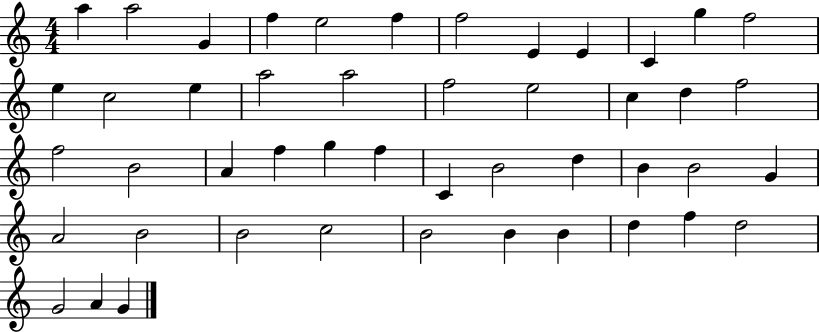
{
  \clef treble
  \numericTimeSignature
  \time 4/4
  \key c \major
  a''4 a''2 g'4 | f''4 e''2 f''4 | f''2 e'4 e'4 | c'4 g''4 f''2 | \break e''4 c''2 e''4 | a''2 a''2 | f''2 e''2 | c''4 d''4 f''2 | \break f''2 b'2 | a'4 f''4 g''4 f''4 | c'4 b'2 d''4 | b'4 b'2 g'4 | \break a'2 b'2 | b'2 c''2 | b'2 b'4 b'4 | d''4 f''4 d''2 | \break g'2 a'4 g'4 | \bar "|."
}